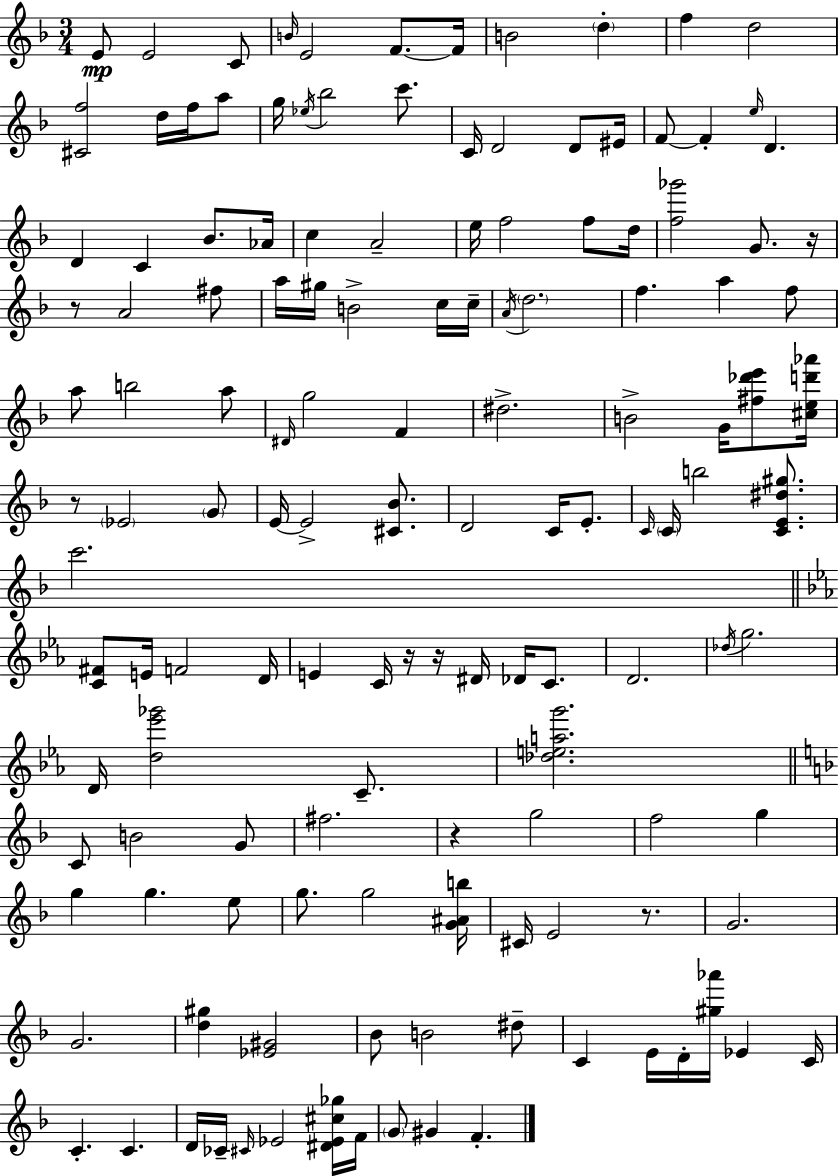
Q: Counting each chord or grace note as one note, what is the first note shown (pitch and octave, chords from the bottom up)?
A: E4